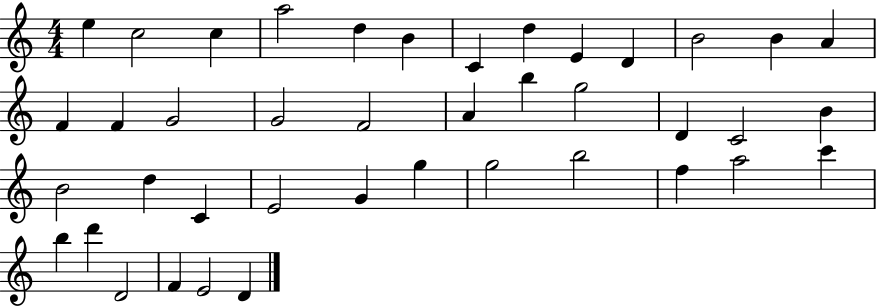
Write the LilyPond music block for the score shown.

{
  \clef treble
  \numericTimeSignature
  \time 4/4
  \key c \major
  e''4 c''2 c''4 | a''2 d''4 b'4 | c'4 d''4 e'4 d'4 | b'2 b'4 a'4 | \break f'4 f'4 g'2 | g'2 f'2 | a'4 b''4 g''2 | d'4 c'2 b'4 | \break b'2 d''4 c'4 | e'2 g'4 g''4 | g''2 b''2 | f''4 a''2 c'''4 | \break b''4 d'''4 d'2 | f'4 e'2 d'4 | \bar "|."
}